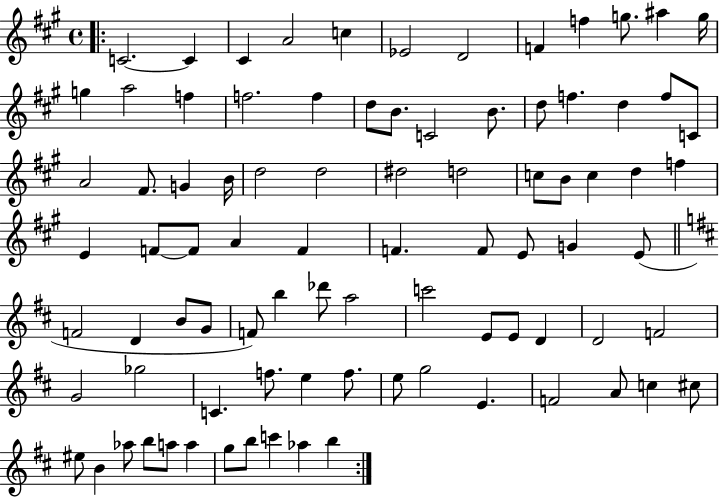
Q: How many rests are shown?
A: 0